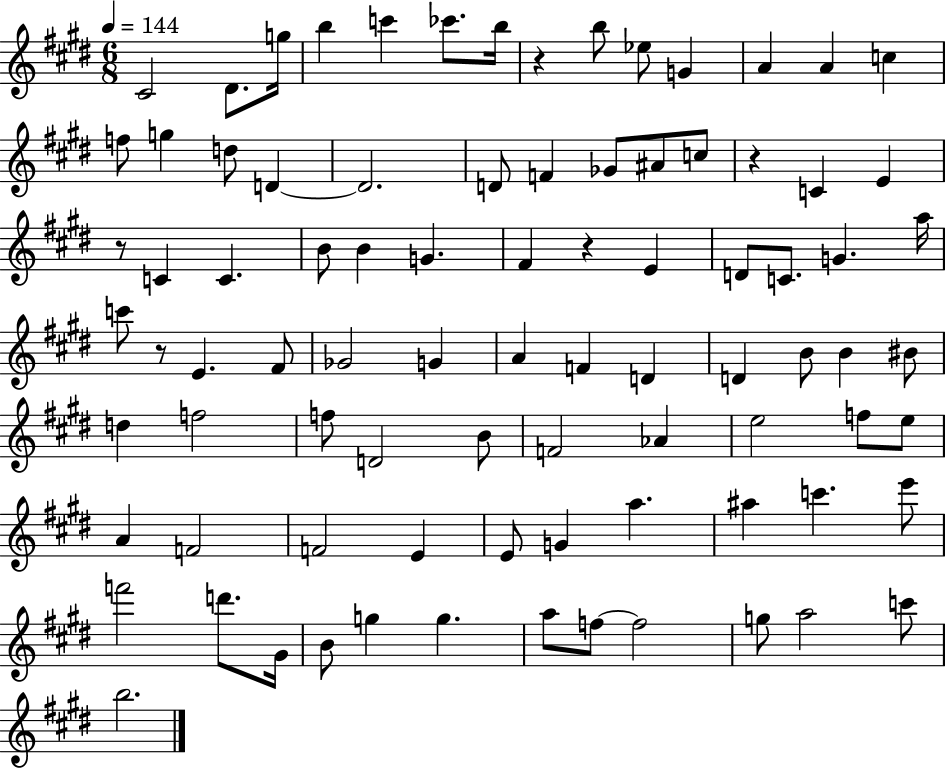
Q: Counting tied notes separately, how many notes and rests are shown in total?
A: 86